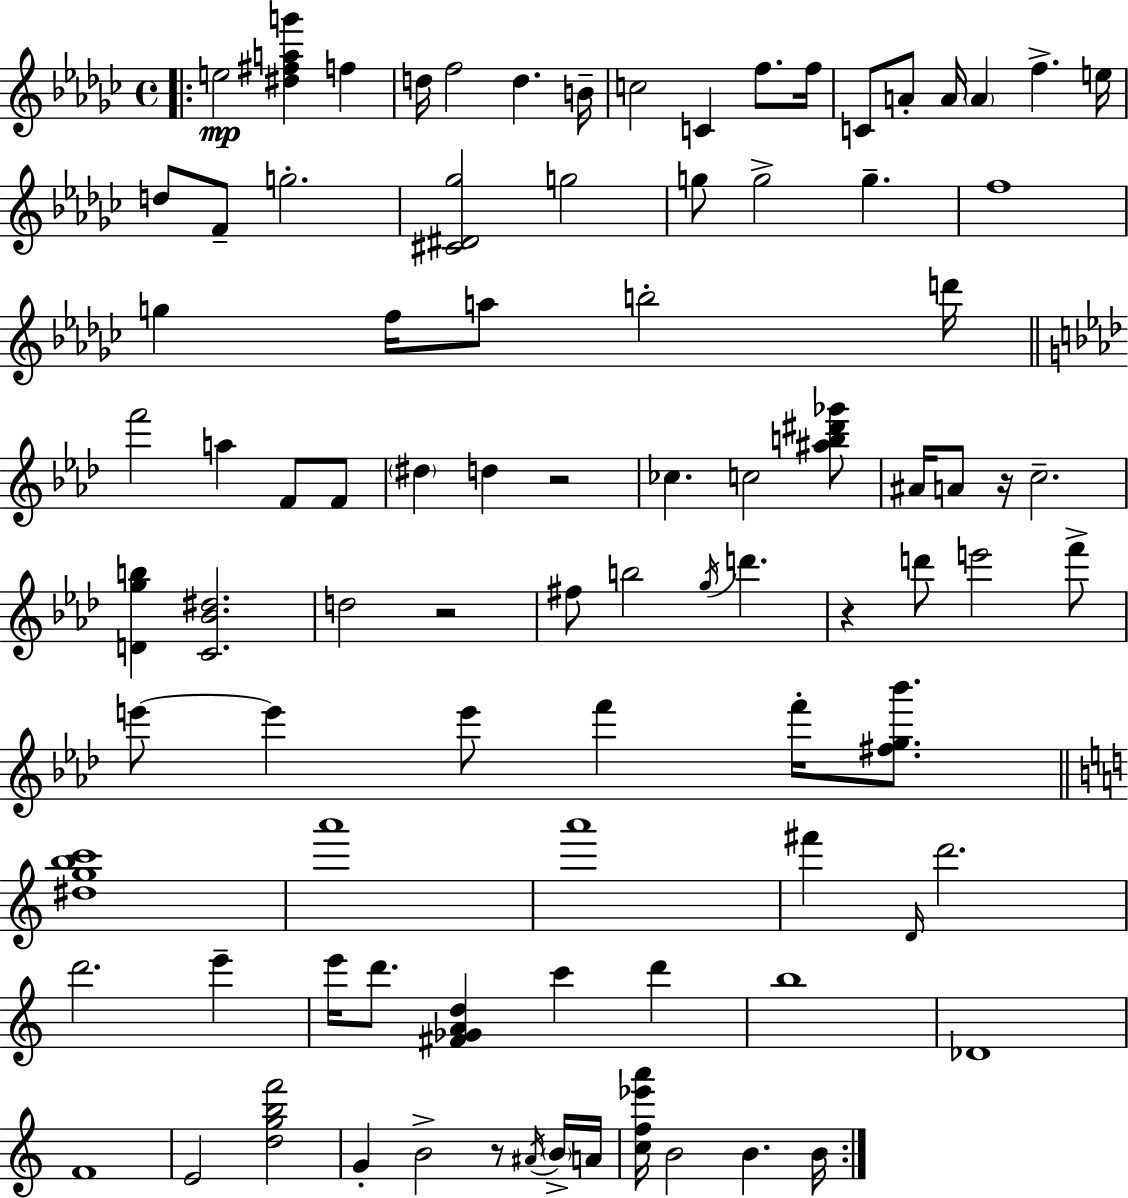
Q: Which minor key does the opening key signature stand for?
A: Eb minor